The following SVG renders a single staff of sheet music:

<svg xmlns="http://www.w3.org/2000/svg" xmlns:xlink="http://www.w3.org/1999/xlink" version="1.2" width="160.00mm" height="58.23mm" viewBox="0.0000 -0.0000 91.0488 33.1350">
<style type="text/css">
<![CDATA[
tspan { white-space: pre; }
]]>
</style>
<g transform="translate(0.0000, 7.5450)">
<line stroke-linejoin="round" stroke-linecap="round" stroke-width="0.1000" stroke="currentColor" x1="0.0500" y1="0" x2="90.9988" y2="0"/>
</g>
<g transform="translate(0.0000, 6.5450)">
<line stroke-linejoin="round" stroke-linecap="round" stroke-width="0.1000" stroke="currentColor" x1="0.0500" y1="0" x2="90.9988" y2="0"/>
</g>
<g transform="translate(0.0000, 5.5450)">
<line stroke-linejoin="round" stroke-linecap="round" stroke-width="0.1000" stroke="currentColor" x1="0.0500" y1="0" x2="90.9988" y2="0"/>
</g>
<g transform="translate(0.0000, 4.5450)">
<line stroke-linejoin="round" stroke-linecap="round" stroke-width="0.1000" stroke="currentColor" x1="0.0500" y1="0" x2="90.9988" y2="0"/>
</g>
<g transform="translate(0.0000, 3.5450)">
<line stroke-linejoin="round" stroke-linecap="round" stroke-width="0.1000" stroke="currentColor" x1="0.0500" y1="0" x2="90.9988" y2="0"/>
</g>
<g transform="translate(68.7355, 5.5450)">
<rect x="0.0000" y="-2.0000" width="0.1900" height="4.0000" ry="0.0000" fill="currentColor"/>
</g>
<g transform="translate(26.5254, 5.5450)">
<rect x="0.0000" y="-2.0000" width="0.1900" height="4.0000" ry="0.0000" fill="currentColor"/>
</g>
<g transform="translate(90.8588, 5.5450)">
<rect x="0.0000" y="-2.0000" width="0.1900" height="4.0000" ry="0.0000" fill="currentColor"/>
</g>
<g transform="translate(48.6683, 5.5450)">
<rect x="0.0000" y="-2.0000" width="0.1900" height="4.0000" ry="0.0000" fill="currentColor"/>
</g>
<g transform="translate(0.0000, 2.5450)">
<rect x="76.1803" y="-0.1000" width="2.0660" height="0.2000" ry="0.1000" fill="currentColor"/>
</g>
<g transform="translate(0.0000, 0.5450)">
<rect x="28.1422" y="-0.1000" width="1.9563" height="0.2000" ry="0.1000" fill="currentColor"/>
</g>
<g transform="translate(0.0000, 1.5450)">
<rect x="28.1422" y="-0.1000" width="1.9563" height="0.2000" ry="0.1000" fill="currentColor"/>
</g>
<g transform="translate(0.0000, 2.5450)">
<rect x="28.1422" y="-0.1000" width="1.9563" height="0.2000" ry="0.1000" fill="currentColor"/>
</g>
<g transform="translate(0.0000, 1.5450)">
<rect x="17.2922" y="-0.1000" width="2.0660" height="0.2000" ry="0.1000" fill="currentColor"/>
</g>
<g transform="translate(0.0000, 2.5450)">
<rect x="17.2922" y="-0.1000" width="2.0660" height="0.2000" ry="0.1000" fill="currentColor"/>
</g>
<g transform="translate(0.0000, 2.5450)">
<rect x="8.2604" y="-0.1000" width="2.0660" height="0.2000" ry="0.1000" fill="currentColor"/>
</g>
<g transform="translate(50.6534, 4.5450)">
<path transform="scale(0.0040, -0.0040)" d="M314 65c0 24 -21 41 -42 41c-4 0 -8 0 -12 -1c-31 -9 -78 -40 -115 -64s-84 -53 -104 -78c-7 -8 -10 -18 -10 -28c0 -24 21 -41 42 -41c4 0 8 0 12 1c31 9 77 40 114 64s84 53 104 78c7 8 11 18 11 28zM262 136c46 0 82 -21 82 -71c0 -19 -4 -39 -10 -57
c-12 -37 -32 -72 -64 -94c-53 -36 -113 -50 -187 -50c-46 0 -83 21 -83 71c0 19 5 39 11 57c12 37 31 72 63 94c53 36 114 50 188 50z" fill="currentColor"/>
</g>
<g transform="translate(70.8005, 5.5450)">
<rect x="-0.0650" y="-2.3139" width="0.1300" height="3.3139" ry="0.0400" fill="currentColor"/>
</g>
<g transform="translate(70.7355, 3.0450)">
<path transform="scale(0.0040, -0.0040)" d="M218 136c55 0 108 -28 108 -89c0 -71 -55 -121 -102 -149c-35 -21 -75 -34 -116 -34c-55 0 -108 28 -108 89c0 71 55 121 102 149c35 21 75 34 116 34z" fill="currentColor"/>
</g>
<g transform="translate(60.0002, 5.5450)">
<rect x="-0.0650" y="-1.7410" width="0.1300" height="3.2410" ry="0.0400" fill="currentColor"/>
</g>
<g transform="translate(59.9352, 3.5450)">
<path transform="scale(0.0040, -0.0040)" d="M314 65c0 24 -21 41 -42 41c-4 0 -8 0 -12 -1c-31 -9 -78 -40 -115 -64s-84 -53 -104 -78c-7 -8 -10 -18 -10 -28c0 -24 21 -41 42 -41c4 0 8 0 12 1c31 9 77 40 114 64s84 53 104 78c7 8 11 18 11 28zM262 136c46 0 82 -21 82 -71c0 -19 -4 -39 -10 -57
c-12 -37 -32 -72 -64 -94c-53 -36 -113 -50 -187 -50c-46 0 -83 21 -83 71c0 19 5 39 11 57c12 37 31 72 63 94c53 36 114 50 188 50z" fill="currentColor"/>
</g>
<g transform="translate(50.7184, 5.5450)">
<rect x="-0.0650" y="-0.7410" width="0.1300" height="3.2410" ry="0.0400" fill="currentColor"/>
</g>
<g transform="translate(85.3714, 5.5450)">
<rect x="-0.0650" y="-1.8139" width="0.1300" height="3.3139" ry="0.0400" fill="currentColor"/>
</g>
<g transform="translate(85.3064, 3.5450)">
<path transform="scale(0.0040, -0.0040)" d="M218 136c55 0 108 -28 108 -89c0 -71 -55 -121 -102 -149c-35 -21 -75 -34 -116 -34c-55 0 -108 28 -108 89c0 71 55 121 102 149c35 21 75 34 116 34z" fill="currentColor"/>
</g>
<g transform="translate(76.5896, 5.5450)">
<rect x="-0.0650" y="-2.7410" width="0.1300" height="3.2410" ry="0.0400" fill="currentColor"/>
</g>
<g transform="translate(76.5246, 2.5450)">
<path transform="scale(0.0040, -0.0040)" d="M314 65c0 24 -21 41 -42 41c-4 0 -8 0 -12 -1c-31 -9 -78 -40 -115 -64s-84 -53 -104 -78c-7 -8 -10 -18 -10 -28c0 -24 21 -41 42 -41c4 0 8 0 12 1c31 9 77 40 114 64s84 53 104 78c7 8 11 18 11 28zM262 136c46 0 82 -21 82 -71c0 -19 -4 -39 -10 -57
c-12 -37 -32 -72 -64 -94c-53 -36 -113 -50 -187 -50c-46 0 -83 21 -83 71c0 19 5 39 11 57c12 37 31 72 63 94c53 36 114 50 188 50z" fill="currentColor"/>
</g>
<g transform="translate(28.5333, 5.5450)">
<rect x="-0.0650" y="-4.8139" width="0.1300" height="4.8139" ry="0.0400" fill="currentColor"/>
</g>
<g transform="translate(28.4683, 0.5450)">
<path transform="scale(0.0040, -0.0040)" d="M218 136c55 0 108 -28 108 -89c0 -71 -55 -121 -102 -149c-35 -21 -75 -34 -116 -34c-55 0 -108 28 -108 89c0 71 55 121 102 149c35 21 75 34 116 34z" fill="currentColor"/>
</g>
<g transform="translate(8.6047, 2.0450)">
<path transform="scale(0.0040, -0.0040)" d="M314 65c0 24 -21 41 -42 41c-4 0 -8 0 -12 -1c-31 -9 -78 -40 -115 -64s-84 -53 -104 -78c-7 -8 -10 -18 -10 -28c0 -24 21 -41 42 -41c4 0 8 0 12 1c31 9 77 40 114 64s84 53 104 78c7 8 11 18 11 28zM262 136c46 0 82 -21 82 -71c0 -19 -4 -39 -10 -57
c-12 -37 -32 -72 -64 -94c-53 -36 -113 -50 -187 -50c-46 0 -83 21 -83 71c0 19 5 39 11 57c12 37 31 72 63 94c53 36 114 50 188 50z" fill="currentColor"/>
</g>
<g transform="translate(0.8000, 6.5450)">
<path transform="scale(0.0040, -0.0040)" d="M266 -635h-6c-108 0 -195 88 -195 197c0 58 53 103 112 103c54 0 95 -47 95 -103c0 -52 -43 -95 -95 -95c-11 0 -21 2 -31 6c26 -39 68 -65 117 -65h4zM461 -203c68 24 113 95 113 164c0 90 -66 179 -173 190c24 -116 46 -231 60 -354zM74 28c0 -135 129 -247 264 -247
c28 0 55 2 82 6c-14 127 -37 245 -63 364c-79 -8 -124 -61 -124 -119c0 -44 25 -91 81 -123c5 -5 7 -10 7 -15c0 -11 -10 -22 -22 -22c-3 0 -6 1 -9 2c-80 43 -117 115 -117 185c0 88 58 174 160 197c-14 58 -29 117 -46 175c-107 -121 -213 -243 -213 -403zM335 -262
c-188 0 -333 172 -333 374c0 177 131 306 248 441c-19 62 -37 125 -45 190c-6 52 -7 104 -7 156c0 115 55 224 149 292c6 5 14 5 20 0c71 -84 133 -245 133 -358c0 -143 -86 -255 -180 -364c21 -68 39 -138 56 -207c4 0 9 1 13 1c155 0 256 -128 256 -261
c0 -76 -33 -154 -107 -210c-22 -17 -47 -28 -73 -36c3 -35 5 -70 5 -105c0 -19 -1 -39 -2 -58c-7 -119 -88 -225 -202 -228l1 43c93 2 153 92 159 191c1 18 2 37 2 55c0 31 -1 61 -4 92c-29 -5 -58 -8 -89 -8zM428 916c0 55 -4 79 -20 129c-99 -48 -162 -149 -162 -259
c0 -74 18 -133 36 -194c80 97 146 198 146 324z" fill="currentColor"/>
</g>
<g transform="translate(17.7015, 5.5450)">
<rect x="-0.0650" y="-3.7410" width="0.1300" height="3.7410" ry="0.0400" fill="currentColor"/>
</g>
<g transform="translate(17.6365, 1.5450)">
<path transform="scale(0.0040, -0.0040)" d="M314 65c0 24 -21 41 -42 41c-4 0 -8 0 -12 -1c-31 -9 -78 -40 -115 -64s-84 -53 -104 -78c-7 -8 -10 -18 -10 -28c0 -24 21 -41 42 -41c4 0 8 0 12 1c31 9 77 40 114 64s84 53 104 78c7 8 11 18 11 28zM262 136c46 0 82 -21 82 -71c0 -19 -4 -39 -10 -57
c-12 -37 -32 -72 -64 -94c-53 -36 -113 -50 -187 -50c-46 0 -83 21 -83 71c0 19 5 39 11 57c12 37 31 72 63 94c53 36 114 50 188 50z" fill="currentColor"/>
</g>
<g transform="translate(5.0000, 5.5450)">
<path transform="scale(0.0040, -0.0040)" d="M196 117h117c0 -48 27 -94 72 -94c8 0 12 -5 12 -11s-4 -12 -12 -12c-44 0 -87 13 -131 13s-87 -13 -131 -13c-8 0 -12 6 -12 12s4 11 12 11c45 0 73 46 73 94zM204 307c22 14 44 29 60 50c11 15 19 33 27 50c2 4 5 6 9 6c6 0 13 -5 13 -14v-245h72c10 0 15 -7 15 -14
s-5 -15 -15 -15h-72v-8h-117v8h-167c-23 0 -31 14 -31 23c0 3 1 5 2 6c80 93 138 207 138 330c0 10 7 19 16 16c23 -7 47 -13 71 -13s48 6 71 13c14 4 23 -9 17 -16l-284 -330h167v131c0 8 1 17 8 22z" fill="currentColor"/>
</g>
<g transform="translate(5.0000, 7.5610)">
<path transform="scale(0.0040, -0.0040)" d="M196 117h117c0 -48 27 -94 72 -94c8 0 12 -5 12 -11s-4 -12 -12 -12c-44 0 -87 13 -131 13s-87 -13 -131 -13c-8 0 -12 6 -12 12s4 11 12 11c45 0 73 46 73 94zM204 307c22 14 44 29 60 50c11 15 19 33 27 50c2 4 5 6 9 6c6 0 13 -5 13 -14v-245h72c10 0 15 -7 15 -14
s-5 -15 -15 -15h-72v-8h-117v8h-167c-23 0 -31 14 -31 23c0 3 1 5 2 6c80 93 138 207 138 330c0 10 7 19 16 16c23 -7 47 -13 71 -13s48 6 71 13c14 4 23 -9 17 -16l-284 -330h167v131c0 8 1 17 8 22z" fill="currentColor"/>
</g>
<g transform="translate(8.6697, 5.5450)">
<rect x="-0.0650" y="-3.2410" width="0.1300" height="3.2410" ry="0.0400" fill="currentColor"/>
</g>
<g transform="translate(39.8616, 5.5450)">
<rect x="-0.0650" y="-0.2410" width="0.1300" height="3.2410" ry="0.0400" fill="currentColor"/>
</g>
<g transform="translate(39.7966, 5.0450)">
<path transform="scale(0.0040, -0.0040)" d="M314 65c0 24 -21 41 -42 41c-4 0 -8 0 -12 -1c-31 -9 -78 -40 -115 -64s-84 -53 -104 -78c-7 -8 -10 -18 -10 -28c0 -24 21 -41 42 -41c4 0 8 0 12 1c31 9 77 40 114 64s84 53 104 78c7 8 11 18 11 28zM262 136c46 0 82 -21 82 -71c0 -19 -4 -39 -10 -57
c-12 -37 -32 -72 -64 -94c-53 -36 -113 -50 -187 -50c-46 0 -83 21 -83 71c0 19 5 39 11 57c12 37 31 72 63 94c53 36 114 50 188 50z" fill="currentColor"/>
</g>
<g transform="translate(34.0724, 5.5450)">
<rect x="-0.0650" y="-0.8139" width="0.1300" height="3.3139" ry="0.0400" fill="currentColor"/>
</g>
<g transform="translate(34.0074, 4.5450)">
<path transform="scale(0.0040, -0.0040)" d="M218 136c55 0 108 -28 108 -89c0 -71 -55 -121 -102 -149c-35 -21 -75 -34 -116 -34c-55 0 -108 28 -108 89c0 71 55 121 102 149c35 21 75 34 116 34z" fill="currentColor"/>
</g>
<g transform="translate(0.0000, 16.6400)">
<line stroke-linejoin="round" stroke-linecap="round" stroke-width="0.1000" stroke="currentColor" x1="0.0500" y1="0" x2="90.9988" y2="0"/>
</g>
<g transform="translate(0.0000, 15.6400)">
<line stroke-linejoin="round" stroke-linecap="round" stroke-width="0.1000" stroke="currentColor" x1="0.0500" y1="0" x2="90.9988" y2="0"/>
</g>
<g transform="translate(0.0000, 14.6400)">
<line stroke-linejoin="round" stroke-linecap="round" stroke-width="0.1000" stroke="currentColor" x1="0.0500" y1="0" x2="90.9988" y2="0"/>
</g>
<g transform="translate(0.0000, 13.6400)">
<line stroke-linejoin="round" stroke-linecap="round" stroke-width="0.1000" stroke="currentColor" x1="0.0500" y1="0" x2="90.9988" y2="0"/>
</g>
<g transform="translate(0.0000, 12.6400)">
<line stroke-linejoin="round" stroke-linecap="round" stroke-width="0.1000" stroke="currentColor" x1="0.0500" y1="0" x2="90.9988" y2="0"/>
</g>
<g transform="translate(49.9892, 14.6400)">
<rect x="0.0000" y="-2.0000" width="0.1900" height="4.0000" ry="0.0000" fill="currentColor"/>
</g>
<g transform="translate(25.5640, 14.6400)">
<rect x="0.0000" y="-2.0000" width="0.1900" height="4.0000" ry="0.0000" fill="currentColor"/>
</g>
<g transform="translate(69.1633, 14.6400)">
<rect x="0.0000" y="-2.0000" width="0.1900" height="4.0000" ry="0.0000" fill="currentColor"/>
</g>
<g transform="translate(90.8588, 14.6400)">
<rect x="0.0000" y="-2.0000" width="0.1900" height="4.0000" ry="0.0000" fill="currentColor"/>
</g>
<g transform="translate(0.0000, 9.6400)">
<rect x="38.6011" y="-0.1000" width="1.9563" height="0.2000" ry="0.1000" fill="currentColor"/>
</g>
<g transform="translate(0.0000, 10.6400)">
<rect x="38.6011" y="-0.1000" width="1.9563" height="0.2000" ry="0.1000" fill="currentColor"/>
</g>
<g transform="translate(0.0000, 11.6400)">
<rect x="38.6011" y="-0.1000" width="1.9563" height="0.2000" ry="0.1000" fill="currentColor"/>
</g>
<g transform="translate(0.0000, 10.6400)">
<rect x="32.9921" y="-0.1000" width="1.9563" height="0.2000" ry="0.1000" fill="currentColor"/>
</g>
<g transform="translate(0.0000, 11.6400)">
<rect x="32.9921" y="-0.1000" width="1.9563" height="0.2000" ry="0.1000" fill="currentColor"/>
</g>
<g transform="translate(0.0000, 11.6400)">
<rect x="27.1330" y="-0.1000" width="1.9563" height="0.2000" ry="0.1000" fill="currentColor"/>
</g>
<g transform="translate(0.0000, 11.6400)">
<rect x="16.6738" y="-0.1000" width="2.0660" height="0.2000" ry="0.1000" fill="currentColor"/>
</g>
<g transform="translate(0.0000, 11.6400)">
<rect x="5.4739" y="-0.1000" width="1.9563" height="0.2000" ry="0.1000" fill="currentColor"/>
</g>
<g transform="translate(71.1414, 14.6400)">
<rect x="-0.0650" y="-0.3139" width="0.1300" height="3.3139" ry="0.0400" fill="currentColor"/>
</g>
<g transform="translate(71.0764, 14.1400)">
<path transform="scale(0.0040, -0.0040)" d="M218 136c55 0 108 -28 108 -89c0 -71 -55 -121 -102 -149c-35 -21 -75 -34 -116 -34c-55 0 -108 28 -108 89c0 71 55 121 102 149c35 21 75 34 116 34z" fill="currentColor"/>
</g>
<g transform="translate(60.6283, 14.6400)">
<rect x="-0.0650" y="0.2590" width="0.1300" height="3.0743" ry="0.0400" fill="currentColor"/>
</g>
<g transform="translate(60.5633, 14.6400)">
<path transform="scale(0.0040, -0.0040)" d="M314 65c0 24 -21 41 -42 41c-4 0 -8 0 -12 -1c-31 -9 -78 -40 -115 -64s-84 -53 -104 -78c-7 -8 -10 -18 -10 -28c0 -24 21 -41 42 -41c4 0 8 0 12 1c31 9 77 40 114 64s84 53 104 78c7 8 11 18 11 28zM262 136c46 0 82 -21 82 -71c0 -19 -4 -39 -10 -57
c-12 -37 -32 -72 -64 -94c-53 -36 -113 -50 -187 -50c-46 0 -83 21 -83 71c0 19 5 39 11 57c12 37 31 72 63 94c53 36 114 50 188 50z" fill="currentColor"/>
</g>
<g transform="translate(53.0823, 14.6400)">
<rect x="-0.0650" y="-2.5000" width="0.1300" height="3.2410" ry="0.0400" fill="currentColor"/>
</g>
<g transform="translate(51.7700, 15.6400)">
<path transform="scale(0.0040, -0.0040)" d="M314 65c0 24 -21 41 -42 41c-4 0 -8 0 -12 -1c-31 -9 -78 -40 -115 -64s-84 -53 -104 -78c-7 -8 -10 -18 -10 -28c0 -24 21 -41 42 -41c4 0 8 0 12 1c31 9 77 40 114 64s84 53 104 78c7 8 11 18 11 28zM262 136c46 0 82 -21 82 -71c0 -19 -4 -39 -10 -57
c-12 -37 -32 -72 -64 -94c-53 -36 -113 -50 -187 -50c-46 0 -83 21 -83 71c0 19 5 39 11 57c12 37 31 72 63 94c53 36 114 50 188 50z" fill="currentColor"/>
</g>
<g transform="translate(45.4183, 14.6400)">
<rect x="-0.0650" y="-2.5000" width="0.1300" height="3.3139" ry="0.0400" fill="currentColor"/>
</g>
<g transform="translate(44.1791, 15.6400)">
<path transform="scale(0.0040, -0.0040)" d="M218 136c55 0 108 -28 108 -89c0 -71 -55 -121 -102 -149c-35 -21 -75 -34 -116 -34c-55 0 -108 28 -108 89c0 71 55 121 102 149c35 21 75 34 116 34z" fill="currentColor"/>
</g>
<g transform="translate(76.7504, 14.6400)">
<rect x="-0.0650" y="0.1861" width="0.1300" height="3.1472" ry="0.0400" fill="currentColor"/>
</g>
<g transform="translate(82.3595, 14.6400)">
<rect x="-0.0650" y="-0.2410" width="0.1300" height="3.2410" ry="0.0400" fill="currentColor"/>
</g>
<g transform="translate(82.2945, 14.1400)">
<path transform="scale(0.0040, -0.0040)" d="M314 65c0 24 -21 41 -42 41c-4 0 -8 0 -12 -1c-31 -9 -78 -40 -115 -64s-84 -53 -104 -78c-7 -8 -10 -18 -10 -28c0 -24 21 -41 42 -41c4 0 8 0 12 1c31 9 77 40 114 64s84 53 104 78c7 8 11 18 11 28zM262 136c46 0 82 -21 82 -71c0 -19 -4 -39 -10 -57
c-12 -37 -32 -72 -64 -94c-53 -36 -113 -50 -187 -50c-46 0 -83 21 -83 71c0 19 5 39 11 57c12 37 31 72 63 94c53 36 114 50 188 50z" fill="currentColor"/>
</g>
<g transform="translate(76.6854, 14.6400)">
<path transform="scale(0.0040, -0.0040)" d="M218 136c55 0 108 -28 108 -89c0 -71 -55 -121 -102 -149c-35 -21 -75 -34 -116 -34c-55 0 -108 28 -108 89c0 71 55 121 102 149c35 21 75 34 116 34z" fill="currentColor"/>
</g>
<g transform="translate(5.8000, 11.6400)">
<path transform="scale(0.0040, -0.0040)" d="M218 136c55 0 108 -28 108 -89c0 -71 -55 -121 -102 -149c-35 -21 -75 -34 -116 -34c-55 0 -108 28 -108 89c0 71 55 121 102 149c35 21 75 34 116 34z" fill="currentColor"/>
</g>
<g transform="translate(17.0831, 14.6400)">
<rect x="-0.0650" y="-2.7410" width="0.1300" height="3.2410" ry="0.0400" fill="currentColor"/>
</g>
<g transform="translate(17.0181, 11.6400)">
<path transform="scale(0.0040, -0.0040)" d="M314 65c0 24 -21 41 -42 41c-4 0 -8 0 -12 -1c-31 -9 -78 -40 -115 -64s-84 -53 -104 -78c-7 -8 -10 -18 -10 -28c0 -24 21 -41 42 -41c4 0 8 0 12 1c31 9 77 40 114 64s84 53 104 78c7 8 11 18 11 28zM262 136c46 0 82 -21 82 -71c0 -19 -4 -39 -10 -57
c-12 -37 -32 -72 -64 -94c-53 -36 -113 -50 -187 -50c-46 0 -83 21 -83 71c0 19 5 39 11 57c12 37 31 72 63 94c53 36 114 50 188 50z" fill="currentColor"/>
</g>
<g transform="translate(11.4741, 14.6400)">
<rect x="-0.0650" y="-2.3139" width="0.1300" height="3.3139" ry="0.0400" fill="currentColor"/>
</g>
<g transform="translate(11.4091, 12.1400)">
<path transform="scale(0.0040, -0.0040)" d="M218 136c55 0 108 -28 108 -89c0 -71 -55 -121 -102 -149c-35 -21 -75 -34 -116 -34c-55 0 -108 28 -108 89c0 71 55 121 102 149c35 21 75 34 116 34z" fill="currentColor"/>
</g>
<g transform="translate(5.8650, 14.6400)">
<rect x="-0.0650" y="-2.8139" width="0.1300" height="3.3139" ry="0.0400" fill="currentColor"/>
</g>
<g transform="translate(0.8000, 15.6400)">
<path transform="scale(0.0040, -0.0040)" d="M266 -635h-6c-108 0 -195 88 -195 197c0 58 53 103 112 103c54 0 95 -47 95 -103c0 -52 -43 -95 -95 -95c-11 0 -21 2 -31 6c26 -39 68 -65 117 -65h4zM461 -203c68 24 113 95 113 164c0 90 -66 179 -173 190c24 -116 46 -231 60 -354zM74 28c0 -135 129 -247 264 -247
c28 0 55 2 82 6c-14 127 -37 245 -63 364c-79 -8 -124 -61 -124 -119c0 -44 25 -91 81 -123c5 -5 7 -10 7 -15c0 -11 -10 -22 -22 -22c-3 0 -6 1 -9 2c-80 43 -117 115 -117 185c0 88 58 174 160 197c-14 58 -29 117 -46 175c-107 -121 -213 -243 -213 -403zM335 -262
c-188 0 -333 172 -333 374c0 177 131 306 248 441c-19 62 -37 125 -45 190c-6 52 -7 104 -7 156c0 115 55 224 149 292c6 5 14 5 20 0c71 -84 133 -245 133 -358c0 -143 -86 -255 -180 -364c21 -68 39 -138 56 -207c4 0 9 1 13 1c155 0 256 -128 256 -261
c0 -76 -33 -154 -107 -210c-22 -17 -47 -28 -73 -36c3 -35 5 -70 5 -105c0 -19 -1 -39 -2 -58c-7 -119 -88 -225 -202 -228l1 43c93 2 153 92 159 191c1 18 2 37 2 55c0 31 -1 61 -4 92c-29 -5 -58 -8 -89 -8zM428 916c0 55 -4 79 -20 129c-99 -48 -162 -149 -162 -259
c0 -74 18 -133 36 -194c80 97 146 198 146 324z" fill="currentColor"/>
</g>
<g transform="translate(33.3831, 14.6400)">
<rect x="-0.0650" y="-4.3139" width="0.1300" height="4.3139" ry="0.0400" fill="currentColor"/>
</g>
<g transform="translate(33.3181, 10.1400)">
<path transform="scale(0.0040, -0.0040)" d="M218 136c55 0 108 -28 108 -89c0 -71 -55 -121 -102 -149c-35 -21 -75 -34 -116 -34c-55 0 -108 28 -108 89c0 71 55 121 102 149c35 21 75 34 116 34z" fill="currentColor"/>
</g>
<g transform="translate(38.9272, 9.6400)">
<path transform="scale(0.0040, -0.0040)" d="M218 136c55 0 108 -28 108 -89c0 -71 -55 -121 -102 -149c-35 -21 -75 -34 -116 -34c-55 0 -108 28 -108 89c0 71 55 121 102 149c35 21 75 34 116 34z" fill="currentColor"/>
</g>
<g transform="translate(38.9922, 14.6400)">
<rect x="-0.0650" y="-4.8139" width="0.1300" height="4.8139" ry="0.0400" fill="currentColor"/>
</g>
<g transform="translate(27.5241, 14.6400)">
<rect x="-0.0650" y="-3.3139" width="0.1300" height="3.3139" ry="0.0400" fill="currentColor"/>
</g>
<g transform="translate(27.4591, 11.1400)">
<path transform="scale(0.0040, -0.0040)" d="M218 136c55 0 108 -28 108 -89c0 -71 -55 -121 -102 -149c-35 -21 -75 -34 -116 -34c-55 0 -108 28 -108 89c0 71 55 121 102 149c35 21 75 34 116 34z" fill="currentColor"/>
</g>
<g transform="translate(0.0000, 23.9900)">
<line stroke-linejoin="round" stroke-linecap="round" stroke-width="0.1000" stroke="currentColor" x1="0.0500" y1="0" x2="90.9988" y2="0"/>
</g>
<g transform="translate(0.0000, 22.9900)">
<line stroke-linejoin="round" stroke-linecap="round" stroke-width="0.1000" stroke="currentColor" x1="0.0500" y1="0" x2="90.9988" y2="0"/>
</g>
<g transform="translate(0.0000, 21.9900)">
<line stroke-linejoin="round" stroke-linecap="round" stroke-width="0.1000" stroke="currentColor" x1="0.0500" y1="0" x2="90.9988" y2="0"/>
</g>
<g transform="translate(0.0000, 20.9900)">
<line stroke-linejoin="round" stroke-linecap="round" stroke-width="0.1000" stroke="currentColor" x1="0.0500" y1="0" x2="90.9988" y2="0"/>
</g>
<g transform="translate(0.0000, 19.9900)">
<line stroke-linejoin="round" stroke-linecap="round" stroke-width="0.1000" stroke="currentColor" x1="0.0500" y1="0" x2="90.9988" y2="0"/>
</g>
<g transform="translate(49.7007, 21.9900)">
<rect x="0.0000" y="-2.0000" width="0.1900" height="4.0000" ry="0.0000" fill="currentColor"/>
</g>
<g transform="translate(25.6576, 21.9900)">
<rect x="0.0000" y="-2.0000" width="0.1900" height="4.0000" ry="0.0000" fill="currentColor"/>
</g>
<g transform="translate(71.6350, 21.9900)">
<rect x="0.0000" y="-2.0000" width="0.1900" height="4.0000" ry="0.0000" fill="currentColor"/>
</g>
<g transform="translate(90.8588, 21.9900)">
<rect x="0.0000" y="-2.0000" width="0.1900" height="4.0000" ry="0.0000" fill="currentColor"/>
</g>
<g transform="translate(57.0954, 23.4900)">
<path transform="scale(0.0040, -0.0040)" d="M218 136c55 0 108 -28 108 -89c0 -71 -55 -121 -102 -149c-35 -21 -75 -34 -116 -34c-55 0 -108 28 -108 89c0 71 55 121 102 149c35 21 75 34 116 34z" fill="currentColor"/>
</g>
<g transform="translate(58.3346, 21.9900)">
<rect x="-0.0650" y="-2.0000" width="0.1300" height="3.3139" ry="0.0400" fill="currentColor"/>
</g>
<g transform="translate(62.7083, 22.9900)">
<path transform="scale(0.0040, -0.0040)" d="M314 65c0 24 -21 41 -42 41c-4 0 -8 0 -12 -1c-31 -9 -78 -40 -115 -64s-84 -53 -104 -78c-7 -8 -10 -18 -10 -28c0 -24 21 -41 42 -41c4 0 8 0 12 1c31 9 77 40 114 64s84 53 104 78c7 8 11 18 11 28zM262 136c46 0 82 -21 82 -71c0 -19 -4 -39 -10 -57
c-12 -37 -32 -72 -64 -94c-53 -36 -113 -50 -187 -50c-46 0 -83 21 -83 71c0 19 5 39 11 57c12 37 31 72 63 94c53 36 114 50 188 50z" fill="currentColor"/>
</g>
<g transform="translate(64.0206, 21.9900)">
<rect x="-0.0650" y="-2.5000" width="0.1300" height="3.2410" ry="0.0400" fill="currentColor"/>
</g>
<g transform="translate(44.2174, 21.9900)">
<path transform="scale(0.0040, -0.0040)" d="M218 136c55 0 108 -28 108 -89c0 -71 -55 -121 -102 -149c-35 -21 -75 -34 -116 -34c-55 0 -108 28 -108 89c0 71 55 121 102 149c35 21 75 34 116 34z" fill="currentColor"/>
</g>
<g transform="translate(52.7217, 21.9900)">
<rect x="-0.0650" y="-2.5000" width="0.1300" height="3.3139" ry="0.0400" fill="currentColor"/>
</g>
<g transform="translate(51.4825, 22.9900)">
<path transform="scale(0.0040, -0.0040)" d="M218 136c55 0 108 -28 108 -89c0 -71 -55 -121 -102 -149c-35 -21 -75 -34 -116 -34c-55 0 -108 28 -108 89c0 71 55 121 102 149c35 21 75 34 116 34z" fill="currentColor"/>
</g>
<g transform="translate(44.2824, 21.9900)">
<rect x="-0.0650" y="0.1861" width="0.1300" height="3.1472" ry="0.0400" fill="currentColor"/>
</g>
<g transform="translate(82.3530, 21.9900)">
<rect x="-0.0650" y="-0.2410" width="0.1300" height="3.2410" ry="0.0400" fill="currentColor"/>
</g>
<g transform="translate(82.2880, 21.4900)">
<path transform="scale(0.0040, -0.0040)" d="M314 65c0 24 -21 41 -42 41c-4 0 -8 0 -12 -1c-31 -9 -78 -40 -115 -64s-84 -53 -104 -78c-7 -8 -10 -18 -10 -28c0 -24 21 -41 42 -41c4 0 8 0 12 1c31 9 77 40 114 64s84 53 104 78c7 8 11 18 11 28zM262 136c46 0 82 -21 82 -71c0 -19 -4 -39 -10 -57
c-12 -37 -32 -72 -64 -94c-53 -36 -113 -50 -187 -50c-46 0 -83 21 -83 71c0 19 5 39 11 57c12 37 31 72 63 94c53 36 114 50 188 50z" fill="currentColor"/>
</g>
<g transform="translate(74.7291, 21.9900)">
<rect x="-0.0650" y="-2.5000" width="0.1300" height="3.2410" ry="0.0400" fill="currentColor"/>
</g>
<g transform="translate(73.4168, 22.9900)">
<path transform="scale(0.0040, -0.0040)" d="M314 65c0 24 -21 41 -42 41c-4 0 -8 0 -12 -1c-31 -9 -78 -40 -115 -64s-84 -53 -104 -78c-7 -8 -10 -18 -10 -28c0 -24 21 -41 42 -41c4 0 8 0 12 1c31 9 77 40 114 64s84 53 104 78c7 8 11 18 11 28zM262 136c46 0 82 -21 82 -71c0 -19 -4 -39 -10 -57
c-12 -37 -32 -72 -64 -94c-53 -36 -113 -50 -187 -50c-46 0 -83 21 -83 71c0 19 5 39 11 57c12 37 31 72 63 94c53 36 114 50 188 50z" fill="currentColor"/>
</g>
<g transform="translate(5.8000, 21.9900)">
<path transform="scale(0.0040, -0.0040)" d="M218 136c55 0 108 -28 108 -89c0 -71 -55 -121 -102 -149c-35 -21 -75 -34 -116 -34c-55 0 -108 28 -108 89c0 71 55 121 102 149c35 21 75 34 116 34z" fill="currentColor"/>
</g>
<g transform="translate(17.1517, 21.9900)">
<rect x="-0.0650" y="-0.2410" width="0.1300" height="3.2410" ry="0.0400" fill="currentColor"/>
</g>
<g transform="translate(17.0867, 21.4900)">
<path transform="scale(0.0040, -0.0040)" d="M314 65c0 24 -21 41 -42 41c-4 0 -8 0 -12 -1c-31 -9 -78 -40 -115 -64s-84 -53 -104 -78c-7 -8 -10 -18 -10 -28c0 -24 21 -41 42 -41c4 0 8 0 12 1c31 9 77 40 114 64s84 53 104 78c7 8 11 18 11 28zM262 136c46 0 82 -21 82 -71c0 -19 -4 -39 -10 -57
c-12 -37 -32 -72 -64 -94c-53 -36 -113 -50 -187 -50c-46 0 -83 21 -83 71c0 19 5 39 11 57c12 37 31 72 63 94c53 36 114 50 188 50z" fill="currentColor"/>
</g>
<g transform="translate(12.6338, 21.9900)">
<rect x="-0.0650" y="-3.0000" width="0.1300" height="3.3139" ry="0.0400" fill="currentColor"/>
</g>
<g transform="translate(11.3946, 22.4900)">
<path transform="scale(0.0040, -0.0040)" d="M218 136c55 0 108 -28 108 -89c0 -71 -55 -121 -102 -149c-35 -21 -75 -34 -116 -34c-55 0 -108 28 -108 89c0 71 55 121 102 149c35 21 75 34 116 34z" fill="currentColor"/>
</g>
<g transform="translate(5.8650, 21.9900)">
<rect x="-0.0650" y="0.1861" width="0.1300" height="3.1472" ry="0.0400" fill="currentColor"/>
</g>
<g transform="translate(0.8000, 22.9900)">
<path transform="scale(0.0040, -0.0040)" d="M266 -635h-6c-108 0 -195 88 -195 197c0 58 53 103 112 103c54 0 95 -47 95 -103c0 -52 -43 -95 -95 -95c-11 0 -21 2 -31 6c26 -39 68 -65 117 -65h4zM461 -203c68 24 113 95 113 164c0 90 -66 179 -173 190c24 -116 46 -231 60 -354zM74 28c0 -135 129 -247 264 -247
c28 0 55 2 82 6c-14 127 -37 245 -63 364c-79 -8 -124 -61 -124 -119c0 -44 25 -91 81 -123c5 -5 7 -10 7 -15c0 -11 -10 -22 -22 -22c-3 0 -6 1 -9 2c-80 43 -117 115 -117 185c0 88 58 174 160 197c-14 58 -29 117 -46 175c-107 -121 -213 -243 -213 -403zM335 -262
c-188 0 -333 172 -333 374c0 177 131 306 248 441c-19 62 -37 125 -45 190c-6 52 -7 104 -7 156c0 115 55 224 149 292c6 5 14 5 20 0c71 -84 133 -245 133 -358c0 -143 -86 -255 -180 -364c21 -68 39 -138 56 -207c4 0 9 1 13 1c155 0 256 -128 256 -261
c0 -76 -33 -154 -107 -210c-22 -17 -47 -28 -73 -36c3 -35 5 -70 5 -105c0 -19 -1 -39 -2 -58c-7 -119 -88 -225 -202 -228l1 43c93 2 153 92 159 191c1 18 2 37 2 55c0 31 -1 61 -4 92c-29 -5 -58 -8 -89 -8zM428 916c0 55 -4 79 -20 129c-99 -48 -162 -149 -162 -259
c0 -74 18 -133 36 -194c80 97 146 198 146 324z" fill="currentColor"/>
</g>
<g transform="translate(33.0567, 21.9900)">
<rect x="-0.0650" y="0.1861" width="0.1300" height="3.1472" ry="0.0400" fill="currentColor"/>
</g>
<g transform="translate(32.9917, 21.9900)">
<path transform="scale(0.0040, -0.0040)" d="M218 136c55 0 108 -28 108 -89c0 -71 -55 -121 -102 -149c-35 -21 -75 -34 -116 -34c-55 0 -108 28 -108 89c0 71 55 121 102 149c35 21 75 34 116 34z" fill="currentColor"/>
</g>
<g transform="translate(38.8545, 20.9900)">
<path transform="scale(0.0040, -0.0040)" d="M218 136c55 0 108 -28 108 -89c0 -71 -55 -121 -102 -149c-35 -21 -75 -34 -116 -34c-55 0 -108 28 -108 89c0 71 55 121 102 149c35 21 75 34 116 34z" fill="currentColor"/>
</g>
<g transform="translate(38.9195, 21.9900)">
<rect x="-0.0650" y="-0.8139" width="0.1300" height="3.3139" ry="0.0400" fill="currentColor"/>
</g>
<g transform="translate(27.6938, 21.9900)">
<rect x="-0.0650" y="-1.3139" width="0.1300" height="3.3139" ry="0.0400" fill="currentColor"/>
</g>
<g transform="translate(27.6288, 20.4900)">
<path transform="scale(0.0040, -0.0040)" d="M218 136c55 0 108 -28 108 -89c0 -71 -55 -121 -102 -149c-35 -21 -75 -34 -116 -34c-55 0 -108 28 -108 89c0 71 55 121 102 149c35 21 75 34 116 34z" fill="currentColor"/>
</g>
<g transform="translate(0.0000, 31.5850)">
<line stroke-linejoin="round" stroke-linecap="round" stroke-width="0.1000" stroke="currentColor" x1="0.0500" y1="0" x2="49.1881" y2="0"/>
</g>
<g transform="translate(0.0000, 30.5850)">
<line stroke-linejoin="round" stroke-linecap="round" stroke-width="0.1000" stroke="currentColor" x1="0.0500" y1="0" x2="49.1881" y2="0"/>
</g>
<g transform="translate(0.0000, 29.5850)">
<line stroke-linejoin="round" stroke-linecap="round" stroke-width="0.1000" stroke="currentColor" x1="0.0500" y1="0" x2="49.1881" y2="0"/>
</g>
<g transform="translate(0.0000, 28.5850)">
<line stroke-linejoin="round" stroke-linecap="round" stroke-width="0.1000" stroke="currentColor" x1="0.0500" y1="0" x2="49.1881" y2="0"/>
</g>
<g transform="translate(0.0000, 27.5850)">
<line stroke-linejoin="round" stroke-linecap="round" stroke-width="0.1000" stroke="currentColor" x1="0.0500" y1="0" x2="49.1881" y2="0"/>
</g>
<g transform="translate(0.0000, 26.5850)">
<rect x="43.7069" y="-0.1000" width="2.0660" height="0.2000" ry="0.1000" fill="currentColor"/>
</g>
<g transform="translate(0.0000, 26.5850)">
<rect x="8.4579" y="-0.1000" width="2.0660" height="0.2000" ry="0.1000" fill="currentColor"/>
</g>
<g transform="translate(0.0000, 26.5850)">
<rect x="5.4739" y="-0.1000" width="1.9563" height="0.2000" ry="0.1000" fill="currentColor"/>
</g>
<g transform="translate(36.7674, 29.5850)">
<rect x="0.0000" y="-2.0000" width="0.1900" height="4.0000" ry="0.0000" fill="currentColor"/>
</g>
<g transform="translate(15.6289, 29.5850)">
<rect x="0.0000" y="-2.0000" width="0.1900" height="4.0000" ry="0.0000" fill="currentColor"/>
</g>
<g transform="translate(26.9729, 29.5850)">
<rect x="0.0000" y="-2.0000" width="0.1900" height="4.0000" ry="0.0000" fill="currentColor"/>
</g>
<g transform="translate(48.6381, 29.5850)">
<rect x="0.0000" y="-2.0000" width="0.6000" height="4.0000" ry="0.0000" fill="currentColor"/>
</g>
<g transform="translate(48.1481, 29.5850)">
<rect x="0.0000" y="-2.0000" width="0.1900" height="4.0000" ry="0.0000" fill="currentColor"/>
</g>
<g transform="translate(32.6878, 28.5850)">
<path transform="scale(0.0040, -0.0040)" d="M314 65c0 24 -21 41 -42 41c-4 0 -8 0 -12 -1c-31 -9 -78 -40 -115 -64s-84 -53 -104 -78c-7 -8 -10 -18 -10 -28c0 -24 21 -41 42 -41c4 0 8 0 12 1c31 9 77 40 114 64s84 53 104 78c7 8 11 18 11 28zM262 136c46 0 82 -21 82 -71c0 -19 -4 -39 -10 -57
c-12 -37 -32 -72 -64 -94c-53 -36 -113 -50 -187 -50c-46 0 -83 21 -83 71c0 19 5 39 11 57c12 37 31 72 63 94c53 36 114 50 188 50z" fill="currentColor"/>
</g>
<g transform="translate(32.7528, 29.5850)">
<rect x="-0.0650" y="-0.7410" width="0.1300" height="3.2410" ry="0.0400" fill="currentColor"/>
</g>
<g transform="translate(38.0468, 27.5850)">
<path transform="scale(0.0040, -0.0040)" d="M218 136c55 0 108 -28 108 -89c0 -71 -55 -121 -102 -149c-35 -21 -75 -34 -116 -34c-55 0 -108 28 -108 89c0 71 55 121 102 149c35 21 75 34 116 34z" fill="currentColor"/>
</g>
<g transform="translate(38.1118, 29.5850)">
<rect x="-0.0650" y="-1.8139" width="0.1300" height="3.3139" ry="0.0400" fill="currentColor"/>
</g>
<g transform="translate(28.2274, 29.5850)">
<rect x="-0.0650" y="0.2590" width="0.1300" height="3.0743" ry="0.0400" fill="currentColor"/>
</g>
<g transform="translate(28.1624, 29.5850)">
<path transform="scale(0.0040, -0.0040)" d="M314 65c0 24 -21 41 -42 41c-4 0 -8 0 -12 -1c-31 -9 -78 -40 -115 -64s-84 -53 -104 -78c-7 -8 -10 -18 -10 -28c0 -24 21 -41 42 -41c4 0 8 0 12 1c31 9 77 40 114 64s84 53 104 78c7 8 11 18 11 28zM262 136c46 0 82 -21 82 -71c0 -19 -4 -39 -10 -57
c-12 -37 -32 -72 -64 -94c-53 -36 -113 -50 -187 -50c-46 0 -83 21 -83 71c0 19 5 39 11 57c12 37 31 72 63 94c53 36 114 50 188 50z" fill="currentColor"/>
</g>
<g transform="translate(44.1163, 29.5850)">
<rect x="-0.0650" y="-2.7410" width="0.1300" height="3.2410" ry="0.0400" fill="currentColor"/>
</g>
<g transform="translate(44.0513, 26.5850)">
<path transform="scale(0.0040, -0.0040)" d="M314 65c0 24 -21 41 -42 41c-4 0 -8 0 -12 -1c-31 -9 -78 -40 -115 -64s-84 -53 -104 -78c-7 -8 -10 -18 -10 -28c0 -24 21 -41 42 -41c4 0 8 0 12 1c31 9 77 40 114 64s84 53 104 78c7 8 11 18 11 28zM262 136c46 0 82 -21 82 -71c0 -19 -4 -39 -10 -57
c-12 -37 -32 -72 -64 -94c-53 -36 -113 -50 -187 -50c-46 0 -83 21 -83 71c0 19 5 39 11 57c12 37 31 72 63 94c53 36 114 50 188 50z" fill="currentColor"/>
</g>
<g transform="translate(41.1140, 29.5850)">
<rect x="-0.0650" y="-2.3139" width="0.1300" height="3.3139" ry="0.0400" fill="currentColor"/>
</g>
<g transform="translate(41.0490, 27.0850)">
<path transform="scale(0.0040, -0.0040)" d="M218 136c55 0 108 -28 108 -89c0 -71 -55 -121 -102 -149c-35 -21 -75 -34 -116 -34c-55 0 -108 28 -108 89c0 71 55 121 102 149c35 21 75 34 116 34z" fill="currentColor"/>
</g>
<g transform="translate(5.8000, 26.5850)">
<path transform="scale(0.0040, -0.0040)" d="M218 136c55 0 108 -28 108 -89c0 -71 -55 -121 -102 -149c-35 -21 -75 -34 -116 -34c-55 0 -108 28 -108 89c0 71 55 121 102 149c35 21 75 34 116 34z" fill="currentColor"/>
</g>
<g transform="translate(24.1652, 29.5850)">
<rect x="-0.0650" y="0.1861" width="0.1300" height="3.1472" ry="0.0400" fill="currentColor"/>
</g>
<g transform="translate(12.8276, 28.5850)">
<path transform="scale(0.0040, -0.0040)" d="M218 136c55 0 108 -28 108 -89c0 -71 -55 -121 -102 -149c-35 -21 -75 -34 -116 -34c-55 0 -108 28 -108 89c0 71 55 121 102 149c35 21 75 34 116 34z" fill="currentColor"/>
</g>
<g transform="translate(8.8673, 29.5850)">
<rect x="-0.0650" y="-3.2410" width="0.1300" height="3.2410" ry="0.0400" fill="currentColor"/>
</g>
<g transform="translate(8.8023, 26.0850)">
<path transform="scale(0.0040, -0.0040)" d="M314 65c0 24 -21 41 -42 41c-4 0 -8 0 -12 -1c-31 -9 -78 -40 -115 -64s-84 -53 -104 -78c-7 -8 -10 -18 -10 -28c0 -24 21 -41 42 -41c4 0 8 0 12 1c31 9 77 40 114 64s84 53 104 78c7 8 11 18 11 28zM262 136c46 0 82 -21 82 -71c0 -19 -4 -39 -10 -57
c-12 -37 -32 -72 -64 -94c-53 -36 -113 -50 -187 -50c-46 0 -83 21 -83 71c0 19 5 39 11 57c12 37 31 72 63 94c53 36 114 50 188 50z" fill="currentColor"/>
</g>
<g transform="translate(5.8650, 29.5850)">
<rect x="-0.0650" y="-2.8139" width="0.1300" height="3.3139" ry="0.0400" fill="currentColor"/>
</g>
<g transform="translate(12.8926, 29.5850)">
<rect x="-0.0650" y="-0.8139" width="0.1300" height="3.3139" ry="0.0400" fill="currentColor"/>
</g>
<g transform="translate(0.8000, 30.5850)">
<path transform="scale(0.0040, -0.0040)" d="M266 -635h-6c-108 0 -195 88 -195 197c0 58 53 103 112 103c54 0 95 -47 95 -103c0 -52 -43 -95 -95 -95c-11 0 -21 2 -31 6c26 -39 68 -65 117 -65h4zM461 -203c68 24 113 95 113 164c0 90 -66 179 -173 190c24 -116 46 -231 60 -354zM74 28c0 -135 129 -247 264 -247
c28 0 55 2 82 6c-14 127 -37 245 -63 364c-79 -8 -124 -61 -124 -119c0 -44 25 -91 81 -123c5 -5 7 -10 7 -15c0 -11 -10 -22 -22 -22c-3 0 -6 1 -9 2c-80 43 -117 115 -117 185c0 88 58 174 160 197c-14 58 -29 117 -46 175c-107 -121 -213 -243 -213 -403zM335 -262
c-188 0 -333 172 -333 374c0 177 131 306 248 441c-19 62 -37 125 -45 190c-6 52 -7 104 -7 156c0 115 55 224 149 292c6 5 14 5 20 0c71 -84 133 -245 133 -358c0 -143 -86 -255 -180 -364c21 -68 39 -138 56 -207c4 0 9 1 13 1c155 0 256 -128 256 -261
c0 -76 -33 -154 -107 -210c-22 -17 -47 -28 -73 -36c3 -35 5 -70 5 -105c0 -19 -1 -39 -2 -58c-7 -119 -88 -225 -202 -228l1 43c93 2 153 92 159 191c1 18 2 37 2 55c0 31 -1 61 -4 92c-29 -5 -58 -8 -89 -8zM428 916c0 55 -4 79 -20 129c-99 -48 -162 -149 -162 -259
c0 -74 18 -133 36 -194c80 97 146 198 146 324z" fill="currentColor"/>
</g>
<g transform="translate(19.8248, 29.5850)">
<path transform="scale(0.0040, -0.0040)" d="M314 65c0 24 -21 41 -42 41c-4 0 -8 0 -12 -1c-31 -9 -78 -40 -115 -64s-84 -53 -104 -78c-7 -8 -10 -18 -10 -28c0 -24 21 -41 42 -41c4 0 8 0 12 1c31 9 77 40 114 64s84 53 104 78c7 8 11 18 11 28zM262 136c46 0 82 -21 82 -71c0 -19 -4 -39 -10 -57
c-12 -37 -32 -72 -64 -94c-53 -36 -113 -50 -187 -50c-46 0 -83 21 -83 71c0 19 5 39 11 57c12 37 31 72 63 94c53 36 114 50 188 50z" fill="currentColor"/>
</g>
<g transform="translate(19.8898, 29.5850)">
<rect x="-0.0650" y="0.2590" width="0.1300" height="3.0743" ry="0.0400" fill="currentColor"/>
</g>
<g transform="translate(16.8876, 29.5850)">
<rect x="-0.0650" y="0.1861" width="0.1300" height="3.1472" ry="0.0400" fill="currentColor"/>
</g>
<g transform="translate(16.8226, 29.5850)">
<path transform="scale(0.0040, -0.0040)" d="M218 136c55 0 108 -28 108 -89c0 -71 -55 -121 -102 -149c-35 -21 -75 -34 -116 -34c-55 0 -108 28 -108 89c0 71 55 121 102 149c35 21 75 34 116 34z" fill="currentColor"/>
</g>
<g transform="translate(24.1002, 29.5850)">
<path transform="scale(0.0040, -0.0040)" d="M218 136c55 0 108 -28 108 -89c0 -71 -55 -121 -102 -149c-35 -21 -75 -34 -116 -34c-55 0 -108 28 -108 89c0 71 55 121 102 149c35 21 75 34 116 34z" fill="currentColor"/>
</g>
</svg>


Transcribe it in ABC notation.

X:1
T:
M:4/4
L:1/8
K:C
b4 c'4 | e'2 d2 c4 | d4 f4 | g2 a4 f2 |
a2 g2 a4 | b2 d'2 e'2 G2 | G4 B4 | c2 B2 c4 |
B2 A2 c4 | e2 B2 d2 B2 | G2 F2 G4 | G4 c4 |
a2 b4 d2 | B2 B4 B2 | B4 d4 | f2 g2 a4 |]